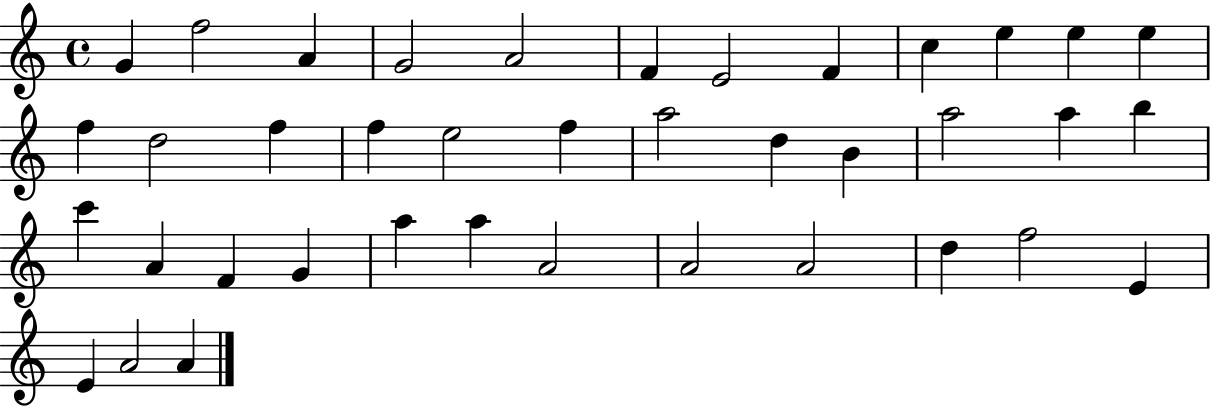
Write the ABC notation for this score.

X:1
T:
M:C
L:1/8
K:C
G2 f4 A2 | G4 A4 | F2 E4 F2 | c2 e2 e2 e2 |
f2 d4 f2 | f2 e4 f2 | a4 d2 B2 | a4 a2 b2 |
c'2 A2 F2 G2 | a2 a2 A4 | A4 A4 | d2 f4 E2 |
E2 A4 A2 |]